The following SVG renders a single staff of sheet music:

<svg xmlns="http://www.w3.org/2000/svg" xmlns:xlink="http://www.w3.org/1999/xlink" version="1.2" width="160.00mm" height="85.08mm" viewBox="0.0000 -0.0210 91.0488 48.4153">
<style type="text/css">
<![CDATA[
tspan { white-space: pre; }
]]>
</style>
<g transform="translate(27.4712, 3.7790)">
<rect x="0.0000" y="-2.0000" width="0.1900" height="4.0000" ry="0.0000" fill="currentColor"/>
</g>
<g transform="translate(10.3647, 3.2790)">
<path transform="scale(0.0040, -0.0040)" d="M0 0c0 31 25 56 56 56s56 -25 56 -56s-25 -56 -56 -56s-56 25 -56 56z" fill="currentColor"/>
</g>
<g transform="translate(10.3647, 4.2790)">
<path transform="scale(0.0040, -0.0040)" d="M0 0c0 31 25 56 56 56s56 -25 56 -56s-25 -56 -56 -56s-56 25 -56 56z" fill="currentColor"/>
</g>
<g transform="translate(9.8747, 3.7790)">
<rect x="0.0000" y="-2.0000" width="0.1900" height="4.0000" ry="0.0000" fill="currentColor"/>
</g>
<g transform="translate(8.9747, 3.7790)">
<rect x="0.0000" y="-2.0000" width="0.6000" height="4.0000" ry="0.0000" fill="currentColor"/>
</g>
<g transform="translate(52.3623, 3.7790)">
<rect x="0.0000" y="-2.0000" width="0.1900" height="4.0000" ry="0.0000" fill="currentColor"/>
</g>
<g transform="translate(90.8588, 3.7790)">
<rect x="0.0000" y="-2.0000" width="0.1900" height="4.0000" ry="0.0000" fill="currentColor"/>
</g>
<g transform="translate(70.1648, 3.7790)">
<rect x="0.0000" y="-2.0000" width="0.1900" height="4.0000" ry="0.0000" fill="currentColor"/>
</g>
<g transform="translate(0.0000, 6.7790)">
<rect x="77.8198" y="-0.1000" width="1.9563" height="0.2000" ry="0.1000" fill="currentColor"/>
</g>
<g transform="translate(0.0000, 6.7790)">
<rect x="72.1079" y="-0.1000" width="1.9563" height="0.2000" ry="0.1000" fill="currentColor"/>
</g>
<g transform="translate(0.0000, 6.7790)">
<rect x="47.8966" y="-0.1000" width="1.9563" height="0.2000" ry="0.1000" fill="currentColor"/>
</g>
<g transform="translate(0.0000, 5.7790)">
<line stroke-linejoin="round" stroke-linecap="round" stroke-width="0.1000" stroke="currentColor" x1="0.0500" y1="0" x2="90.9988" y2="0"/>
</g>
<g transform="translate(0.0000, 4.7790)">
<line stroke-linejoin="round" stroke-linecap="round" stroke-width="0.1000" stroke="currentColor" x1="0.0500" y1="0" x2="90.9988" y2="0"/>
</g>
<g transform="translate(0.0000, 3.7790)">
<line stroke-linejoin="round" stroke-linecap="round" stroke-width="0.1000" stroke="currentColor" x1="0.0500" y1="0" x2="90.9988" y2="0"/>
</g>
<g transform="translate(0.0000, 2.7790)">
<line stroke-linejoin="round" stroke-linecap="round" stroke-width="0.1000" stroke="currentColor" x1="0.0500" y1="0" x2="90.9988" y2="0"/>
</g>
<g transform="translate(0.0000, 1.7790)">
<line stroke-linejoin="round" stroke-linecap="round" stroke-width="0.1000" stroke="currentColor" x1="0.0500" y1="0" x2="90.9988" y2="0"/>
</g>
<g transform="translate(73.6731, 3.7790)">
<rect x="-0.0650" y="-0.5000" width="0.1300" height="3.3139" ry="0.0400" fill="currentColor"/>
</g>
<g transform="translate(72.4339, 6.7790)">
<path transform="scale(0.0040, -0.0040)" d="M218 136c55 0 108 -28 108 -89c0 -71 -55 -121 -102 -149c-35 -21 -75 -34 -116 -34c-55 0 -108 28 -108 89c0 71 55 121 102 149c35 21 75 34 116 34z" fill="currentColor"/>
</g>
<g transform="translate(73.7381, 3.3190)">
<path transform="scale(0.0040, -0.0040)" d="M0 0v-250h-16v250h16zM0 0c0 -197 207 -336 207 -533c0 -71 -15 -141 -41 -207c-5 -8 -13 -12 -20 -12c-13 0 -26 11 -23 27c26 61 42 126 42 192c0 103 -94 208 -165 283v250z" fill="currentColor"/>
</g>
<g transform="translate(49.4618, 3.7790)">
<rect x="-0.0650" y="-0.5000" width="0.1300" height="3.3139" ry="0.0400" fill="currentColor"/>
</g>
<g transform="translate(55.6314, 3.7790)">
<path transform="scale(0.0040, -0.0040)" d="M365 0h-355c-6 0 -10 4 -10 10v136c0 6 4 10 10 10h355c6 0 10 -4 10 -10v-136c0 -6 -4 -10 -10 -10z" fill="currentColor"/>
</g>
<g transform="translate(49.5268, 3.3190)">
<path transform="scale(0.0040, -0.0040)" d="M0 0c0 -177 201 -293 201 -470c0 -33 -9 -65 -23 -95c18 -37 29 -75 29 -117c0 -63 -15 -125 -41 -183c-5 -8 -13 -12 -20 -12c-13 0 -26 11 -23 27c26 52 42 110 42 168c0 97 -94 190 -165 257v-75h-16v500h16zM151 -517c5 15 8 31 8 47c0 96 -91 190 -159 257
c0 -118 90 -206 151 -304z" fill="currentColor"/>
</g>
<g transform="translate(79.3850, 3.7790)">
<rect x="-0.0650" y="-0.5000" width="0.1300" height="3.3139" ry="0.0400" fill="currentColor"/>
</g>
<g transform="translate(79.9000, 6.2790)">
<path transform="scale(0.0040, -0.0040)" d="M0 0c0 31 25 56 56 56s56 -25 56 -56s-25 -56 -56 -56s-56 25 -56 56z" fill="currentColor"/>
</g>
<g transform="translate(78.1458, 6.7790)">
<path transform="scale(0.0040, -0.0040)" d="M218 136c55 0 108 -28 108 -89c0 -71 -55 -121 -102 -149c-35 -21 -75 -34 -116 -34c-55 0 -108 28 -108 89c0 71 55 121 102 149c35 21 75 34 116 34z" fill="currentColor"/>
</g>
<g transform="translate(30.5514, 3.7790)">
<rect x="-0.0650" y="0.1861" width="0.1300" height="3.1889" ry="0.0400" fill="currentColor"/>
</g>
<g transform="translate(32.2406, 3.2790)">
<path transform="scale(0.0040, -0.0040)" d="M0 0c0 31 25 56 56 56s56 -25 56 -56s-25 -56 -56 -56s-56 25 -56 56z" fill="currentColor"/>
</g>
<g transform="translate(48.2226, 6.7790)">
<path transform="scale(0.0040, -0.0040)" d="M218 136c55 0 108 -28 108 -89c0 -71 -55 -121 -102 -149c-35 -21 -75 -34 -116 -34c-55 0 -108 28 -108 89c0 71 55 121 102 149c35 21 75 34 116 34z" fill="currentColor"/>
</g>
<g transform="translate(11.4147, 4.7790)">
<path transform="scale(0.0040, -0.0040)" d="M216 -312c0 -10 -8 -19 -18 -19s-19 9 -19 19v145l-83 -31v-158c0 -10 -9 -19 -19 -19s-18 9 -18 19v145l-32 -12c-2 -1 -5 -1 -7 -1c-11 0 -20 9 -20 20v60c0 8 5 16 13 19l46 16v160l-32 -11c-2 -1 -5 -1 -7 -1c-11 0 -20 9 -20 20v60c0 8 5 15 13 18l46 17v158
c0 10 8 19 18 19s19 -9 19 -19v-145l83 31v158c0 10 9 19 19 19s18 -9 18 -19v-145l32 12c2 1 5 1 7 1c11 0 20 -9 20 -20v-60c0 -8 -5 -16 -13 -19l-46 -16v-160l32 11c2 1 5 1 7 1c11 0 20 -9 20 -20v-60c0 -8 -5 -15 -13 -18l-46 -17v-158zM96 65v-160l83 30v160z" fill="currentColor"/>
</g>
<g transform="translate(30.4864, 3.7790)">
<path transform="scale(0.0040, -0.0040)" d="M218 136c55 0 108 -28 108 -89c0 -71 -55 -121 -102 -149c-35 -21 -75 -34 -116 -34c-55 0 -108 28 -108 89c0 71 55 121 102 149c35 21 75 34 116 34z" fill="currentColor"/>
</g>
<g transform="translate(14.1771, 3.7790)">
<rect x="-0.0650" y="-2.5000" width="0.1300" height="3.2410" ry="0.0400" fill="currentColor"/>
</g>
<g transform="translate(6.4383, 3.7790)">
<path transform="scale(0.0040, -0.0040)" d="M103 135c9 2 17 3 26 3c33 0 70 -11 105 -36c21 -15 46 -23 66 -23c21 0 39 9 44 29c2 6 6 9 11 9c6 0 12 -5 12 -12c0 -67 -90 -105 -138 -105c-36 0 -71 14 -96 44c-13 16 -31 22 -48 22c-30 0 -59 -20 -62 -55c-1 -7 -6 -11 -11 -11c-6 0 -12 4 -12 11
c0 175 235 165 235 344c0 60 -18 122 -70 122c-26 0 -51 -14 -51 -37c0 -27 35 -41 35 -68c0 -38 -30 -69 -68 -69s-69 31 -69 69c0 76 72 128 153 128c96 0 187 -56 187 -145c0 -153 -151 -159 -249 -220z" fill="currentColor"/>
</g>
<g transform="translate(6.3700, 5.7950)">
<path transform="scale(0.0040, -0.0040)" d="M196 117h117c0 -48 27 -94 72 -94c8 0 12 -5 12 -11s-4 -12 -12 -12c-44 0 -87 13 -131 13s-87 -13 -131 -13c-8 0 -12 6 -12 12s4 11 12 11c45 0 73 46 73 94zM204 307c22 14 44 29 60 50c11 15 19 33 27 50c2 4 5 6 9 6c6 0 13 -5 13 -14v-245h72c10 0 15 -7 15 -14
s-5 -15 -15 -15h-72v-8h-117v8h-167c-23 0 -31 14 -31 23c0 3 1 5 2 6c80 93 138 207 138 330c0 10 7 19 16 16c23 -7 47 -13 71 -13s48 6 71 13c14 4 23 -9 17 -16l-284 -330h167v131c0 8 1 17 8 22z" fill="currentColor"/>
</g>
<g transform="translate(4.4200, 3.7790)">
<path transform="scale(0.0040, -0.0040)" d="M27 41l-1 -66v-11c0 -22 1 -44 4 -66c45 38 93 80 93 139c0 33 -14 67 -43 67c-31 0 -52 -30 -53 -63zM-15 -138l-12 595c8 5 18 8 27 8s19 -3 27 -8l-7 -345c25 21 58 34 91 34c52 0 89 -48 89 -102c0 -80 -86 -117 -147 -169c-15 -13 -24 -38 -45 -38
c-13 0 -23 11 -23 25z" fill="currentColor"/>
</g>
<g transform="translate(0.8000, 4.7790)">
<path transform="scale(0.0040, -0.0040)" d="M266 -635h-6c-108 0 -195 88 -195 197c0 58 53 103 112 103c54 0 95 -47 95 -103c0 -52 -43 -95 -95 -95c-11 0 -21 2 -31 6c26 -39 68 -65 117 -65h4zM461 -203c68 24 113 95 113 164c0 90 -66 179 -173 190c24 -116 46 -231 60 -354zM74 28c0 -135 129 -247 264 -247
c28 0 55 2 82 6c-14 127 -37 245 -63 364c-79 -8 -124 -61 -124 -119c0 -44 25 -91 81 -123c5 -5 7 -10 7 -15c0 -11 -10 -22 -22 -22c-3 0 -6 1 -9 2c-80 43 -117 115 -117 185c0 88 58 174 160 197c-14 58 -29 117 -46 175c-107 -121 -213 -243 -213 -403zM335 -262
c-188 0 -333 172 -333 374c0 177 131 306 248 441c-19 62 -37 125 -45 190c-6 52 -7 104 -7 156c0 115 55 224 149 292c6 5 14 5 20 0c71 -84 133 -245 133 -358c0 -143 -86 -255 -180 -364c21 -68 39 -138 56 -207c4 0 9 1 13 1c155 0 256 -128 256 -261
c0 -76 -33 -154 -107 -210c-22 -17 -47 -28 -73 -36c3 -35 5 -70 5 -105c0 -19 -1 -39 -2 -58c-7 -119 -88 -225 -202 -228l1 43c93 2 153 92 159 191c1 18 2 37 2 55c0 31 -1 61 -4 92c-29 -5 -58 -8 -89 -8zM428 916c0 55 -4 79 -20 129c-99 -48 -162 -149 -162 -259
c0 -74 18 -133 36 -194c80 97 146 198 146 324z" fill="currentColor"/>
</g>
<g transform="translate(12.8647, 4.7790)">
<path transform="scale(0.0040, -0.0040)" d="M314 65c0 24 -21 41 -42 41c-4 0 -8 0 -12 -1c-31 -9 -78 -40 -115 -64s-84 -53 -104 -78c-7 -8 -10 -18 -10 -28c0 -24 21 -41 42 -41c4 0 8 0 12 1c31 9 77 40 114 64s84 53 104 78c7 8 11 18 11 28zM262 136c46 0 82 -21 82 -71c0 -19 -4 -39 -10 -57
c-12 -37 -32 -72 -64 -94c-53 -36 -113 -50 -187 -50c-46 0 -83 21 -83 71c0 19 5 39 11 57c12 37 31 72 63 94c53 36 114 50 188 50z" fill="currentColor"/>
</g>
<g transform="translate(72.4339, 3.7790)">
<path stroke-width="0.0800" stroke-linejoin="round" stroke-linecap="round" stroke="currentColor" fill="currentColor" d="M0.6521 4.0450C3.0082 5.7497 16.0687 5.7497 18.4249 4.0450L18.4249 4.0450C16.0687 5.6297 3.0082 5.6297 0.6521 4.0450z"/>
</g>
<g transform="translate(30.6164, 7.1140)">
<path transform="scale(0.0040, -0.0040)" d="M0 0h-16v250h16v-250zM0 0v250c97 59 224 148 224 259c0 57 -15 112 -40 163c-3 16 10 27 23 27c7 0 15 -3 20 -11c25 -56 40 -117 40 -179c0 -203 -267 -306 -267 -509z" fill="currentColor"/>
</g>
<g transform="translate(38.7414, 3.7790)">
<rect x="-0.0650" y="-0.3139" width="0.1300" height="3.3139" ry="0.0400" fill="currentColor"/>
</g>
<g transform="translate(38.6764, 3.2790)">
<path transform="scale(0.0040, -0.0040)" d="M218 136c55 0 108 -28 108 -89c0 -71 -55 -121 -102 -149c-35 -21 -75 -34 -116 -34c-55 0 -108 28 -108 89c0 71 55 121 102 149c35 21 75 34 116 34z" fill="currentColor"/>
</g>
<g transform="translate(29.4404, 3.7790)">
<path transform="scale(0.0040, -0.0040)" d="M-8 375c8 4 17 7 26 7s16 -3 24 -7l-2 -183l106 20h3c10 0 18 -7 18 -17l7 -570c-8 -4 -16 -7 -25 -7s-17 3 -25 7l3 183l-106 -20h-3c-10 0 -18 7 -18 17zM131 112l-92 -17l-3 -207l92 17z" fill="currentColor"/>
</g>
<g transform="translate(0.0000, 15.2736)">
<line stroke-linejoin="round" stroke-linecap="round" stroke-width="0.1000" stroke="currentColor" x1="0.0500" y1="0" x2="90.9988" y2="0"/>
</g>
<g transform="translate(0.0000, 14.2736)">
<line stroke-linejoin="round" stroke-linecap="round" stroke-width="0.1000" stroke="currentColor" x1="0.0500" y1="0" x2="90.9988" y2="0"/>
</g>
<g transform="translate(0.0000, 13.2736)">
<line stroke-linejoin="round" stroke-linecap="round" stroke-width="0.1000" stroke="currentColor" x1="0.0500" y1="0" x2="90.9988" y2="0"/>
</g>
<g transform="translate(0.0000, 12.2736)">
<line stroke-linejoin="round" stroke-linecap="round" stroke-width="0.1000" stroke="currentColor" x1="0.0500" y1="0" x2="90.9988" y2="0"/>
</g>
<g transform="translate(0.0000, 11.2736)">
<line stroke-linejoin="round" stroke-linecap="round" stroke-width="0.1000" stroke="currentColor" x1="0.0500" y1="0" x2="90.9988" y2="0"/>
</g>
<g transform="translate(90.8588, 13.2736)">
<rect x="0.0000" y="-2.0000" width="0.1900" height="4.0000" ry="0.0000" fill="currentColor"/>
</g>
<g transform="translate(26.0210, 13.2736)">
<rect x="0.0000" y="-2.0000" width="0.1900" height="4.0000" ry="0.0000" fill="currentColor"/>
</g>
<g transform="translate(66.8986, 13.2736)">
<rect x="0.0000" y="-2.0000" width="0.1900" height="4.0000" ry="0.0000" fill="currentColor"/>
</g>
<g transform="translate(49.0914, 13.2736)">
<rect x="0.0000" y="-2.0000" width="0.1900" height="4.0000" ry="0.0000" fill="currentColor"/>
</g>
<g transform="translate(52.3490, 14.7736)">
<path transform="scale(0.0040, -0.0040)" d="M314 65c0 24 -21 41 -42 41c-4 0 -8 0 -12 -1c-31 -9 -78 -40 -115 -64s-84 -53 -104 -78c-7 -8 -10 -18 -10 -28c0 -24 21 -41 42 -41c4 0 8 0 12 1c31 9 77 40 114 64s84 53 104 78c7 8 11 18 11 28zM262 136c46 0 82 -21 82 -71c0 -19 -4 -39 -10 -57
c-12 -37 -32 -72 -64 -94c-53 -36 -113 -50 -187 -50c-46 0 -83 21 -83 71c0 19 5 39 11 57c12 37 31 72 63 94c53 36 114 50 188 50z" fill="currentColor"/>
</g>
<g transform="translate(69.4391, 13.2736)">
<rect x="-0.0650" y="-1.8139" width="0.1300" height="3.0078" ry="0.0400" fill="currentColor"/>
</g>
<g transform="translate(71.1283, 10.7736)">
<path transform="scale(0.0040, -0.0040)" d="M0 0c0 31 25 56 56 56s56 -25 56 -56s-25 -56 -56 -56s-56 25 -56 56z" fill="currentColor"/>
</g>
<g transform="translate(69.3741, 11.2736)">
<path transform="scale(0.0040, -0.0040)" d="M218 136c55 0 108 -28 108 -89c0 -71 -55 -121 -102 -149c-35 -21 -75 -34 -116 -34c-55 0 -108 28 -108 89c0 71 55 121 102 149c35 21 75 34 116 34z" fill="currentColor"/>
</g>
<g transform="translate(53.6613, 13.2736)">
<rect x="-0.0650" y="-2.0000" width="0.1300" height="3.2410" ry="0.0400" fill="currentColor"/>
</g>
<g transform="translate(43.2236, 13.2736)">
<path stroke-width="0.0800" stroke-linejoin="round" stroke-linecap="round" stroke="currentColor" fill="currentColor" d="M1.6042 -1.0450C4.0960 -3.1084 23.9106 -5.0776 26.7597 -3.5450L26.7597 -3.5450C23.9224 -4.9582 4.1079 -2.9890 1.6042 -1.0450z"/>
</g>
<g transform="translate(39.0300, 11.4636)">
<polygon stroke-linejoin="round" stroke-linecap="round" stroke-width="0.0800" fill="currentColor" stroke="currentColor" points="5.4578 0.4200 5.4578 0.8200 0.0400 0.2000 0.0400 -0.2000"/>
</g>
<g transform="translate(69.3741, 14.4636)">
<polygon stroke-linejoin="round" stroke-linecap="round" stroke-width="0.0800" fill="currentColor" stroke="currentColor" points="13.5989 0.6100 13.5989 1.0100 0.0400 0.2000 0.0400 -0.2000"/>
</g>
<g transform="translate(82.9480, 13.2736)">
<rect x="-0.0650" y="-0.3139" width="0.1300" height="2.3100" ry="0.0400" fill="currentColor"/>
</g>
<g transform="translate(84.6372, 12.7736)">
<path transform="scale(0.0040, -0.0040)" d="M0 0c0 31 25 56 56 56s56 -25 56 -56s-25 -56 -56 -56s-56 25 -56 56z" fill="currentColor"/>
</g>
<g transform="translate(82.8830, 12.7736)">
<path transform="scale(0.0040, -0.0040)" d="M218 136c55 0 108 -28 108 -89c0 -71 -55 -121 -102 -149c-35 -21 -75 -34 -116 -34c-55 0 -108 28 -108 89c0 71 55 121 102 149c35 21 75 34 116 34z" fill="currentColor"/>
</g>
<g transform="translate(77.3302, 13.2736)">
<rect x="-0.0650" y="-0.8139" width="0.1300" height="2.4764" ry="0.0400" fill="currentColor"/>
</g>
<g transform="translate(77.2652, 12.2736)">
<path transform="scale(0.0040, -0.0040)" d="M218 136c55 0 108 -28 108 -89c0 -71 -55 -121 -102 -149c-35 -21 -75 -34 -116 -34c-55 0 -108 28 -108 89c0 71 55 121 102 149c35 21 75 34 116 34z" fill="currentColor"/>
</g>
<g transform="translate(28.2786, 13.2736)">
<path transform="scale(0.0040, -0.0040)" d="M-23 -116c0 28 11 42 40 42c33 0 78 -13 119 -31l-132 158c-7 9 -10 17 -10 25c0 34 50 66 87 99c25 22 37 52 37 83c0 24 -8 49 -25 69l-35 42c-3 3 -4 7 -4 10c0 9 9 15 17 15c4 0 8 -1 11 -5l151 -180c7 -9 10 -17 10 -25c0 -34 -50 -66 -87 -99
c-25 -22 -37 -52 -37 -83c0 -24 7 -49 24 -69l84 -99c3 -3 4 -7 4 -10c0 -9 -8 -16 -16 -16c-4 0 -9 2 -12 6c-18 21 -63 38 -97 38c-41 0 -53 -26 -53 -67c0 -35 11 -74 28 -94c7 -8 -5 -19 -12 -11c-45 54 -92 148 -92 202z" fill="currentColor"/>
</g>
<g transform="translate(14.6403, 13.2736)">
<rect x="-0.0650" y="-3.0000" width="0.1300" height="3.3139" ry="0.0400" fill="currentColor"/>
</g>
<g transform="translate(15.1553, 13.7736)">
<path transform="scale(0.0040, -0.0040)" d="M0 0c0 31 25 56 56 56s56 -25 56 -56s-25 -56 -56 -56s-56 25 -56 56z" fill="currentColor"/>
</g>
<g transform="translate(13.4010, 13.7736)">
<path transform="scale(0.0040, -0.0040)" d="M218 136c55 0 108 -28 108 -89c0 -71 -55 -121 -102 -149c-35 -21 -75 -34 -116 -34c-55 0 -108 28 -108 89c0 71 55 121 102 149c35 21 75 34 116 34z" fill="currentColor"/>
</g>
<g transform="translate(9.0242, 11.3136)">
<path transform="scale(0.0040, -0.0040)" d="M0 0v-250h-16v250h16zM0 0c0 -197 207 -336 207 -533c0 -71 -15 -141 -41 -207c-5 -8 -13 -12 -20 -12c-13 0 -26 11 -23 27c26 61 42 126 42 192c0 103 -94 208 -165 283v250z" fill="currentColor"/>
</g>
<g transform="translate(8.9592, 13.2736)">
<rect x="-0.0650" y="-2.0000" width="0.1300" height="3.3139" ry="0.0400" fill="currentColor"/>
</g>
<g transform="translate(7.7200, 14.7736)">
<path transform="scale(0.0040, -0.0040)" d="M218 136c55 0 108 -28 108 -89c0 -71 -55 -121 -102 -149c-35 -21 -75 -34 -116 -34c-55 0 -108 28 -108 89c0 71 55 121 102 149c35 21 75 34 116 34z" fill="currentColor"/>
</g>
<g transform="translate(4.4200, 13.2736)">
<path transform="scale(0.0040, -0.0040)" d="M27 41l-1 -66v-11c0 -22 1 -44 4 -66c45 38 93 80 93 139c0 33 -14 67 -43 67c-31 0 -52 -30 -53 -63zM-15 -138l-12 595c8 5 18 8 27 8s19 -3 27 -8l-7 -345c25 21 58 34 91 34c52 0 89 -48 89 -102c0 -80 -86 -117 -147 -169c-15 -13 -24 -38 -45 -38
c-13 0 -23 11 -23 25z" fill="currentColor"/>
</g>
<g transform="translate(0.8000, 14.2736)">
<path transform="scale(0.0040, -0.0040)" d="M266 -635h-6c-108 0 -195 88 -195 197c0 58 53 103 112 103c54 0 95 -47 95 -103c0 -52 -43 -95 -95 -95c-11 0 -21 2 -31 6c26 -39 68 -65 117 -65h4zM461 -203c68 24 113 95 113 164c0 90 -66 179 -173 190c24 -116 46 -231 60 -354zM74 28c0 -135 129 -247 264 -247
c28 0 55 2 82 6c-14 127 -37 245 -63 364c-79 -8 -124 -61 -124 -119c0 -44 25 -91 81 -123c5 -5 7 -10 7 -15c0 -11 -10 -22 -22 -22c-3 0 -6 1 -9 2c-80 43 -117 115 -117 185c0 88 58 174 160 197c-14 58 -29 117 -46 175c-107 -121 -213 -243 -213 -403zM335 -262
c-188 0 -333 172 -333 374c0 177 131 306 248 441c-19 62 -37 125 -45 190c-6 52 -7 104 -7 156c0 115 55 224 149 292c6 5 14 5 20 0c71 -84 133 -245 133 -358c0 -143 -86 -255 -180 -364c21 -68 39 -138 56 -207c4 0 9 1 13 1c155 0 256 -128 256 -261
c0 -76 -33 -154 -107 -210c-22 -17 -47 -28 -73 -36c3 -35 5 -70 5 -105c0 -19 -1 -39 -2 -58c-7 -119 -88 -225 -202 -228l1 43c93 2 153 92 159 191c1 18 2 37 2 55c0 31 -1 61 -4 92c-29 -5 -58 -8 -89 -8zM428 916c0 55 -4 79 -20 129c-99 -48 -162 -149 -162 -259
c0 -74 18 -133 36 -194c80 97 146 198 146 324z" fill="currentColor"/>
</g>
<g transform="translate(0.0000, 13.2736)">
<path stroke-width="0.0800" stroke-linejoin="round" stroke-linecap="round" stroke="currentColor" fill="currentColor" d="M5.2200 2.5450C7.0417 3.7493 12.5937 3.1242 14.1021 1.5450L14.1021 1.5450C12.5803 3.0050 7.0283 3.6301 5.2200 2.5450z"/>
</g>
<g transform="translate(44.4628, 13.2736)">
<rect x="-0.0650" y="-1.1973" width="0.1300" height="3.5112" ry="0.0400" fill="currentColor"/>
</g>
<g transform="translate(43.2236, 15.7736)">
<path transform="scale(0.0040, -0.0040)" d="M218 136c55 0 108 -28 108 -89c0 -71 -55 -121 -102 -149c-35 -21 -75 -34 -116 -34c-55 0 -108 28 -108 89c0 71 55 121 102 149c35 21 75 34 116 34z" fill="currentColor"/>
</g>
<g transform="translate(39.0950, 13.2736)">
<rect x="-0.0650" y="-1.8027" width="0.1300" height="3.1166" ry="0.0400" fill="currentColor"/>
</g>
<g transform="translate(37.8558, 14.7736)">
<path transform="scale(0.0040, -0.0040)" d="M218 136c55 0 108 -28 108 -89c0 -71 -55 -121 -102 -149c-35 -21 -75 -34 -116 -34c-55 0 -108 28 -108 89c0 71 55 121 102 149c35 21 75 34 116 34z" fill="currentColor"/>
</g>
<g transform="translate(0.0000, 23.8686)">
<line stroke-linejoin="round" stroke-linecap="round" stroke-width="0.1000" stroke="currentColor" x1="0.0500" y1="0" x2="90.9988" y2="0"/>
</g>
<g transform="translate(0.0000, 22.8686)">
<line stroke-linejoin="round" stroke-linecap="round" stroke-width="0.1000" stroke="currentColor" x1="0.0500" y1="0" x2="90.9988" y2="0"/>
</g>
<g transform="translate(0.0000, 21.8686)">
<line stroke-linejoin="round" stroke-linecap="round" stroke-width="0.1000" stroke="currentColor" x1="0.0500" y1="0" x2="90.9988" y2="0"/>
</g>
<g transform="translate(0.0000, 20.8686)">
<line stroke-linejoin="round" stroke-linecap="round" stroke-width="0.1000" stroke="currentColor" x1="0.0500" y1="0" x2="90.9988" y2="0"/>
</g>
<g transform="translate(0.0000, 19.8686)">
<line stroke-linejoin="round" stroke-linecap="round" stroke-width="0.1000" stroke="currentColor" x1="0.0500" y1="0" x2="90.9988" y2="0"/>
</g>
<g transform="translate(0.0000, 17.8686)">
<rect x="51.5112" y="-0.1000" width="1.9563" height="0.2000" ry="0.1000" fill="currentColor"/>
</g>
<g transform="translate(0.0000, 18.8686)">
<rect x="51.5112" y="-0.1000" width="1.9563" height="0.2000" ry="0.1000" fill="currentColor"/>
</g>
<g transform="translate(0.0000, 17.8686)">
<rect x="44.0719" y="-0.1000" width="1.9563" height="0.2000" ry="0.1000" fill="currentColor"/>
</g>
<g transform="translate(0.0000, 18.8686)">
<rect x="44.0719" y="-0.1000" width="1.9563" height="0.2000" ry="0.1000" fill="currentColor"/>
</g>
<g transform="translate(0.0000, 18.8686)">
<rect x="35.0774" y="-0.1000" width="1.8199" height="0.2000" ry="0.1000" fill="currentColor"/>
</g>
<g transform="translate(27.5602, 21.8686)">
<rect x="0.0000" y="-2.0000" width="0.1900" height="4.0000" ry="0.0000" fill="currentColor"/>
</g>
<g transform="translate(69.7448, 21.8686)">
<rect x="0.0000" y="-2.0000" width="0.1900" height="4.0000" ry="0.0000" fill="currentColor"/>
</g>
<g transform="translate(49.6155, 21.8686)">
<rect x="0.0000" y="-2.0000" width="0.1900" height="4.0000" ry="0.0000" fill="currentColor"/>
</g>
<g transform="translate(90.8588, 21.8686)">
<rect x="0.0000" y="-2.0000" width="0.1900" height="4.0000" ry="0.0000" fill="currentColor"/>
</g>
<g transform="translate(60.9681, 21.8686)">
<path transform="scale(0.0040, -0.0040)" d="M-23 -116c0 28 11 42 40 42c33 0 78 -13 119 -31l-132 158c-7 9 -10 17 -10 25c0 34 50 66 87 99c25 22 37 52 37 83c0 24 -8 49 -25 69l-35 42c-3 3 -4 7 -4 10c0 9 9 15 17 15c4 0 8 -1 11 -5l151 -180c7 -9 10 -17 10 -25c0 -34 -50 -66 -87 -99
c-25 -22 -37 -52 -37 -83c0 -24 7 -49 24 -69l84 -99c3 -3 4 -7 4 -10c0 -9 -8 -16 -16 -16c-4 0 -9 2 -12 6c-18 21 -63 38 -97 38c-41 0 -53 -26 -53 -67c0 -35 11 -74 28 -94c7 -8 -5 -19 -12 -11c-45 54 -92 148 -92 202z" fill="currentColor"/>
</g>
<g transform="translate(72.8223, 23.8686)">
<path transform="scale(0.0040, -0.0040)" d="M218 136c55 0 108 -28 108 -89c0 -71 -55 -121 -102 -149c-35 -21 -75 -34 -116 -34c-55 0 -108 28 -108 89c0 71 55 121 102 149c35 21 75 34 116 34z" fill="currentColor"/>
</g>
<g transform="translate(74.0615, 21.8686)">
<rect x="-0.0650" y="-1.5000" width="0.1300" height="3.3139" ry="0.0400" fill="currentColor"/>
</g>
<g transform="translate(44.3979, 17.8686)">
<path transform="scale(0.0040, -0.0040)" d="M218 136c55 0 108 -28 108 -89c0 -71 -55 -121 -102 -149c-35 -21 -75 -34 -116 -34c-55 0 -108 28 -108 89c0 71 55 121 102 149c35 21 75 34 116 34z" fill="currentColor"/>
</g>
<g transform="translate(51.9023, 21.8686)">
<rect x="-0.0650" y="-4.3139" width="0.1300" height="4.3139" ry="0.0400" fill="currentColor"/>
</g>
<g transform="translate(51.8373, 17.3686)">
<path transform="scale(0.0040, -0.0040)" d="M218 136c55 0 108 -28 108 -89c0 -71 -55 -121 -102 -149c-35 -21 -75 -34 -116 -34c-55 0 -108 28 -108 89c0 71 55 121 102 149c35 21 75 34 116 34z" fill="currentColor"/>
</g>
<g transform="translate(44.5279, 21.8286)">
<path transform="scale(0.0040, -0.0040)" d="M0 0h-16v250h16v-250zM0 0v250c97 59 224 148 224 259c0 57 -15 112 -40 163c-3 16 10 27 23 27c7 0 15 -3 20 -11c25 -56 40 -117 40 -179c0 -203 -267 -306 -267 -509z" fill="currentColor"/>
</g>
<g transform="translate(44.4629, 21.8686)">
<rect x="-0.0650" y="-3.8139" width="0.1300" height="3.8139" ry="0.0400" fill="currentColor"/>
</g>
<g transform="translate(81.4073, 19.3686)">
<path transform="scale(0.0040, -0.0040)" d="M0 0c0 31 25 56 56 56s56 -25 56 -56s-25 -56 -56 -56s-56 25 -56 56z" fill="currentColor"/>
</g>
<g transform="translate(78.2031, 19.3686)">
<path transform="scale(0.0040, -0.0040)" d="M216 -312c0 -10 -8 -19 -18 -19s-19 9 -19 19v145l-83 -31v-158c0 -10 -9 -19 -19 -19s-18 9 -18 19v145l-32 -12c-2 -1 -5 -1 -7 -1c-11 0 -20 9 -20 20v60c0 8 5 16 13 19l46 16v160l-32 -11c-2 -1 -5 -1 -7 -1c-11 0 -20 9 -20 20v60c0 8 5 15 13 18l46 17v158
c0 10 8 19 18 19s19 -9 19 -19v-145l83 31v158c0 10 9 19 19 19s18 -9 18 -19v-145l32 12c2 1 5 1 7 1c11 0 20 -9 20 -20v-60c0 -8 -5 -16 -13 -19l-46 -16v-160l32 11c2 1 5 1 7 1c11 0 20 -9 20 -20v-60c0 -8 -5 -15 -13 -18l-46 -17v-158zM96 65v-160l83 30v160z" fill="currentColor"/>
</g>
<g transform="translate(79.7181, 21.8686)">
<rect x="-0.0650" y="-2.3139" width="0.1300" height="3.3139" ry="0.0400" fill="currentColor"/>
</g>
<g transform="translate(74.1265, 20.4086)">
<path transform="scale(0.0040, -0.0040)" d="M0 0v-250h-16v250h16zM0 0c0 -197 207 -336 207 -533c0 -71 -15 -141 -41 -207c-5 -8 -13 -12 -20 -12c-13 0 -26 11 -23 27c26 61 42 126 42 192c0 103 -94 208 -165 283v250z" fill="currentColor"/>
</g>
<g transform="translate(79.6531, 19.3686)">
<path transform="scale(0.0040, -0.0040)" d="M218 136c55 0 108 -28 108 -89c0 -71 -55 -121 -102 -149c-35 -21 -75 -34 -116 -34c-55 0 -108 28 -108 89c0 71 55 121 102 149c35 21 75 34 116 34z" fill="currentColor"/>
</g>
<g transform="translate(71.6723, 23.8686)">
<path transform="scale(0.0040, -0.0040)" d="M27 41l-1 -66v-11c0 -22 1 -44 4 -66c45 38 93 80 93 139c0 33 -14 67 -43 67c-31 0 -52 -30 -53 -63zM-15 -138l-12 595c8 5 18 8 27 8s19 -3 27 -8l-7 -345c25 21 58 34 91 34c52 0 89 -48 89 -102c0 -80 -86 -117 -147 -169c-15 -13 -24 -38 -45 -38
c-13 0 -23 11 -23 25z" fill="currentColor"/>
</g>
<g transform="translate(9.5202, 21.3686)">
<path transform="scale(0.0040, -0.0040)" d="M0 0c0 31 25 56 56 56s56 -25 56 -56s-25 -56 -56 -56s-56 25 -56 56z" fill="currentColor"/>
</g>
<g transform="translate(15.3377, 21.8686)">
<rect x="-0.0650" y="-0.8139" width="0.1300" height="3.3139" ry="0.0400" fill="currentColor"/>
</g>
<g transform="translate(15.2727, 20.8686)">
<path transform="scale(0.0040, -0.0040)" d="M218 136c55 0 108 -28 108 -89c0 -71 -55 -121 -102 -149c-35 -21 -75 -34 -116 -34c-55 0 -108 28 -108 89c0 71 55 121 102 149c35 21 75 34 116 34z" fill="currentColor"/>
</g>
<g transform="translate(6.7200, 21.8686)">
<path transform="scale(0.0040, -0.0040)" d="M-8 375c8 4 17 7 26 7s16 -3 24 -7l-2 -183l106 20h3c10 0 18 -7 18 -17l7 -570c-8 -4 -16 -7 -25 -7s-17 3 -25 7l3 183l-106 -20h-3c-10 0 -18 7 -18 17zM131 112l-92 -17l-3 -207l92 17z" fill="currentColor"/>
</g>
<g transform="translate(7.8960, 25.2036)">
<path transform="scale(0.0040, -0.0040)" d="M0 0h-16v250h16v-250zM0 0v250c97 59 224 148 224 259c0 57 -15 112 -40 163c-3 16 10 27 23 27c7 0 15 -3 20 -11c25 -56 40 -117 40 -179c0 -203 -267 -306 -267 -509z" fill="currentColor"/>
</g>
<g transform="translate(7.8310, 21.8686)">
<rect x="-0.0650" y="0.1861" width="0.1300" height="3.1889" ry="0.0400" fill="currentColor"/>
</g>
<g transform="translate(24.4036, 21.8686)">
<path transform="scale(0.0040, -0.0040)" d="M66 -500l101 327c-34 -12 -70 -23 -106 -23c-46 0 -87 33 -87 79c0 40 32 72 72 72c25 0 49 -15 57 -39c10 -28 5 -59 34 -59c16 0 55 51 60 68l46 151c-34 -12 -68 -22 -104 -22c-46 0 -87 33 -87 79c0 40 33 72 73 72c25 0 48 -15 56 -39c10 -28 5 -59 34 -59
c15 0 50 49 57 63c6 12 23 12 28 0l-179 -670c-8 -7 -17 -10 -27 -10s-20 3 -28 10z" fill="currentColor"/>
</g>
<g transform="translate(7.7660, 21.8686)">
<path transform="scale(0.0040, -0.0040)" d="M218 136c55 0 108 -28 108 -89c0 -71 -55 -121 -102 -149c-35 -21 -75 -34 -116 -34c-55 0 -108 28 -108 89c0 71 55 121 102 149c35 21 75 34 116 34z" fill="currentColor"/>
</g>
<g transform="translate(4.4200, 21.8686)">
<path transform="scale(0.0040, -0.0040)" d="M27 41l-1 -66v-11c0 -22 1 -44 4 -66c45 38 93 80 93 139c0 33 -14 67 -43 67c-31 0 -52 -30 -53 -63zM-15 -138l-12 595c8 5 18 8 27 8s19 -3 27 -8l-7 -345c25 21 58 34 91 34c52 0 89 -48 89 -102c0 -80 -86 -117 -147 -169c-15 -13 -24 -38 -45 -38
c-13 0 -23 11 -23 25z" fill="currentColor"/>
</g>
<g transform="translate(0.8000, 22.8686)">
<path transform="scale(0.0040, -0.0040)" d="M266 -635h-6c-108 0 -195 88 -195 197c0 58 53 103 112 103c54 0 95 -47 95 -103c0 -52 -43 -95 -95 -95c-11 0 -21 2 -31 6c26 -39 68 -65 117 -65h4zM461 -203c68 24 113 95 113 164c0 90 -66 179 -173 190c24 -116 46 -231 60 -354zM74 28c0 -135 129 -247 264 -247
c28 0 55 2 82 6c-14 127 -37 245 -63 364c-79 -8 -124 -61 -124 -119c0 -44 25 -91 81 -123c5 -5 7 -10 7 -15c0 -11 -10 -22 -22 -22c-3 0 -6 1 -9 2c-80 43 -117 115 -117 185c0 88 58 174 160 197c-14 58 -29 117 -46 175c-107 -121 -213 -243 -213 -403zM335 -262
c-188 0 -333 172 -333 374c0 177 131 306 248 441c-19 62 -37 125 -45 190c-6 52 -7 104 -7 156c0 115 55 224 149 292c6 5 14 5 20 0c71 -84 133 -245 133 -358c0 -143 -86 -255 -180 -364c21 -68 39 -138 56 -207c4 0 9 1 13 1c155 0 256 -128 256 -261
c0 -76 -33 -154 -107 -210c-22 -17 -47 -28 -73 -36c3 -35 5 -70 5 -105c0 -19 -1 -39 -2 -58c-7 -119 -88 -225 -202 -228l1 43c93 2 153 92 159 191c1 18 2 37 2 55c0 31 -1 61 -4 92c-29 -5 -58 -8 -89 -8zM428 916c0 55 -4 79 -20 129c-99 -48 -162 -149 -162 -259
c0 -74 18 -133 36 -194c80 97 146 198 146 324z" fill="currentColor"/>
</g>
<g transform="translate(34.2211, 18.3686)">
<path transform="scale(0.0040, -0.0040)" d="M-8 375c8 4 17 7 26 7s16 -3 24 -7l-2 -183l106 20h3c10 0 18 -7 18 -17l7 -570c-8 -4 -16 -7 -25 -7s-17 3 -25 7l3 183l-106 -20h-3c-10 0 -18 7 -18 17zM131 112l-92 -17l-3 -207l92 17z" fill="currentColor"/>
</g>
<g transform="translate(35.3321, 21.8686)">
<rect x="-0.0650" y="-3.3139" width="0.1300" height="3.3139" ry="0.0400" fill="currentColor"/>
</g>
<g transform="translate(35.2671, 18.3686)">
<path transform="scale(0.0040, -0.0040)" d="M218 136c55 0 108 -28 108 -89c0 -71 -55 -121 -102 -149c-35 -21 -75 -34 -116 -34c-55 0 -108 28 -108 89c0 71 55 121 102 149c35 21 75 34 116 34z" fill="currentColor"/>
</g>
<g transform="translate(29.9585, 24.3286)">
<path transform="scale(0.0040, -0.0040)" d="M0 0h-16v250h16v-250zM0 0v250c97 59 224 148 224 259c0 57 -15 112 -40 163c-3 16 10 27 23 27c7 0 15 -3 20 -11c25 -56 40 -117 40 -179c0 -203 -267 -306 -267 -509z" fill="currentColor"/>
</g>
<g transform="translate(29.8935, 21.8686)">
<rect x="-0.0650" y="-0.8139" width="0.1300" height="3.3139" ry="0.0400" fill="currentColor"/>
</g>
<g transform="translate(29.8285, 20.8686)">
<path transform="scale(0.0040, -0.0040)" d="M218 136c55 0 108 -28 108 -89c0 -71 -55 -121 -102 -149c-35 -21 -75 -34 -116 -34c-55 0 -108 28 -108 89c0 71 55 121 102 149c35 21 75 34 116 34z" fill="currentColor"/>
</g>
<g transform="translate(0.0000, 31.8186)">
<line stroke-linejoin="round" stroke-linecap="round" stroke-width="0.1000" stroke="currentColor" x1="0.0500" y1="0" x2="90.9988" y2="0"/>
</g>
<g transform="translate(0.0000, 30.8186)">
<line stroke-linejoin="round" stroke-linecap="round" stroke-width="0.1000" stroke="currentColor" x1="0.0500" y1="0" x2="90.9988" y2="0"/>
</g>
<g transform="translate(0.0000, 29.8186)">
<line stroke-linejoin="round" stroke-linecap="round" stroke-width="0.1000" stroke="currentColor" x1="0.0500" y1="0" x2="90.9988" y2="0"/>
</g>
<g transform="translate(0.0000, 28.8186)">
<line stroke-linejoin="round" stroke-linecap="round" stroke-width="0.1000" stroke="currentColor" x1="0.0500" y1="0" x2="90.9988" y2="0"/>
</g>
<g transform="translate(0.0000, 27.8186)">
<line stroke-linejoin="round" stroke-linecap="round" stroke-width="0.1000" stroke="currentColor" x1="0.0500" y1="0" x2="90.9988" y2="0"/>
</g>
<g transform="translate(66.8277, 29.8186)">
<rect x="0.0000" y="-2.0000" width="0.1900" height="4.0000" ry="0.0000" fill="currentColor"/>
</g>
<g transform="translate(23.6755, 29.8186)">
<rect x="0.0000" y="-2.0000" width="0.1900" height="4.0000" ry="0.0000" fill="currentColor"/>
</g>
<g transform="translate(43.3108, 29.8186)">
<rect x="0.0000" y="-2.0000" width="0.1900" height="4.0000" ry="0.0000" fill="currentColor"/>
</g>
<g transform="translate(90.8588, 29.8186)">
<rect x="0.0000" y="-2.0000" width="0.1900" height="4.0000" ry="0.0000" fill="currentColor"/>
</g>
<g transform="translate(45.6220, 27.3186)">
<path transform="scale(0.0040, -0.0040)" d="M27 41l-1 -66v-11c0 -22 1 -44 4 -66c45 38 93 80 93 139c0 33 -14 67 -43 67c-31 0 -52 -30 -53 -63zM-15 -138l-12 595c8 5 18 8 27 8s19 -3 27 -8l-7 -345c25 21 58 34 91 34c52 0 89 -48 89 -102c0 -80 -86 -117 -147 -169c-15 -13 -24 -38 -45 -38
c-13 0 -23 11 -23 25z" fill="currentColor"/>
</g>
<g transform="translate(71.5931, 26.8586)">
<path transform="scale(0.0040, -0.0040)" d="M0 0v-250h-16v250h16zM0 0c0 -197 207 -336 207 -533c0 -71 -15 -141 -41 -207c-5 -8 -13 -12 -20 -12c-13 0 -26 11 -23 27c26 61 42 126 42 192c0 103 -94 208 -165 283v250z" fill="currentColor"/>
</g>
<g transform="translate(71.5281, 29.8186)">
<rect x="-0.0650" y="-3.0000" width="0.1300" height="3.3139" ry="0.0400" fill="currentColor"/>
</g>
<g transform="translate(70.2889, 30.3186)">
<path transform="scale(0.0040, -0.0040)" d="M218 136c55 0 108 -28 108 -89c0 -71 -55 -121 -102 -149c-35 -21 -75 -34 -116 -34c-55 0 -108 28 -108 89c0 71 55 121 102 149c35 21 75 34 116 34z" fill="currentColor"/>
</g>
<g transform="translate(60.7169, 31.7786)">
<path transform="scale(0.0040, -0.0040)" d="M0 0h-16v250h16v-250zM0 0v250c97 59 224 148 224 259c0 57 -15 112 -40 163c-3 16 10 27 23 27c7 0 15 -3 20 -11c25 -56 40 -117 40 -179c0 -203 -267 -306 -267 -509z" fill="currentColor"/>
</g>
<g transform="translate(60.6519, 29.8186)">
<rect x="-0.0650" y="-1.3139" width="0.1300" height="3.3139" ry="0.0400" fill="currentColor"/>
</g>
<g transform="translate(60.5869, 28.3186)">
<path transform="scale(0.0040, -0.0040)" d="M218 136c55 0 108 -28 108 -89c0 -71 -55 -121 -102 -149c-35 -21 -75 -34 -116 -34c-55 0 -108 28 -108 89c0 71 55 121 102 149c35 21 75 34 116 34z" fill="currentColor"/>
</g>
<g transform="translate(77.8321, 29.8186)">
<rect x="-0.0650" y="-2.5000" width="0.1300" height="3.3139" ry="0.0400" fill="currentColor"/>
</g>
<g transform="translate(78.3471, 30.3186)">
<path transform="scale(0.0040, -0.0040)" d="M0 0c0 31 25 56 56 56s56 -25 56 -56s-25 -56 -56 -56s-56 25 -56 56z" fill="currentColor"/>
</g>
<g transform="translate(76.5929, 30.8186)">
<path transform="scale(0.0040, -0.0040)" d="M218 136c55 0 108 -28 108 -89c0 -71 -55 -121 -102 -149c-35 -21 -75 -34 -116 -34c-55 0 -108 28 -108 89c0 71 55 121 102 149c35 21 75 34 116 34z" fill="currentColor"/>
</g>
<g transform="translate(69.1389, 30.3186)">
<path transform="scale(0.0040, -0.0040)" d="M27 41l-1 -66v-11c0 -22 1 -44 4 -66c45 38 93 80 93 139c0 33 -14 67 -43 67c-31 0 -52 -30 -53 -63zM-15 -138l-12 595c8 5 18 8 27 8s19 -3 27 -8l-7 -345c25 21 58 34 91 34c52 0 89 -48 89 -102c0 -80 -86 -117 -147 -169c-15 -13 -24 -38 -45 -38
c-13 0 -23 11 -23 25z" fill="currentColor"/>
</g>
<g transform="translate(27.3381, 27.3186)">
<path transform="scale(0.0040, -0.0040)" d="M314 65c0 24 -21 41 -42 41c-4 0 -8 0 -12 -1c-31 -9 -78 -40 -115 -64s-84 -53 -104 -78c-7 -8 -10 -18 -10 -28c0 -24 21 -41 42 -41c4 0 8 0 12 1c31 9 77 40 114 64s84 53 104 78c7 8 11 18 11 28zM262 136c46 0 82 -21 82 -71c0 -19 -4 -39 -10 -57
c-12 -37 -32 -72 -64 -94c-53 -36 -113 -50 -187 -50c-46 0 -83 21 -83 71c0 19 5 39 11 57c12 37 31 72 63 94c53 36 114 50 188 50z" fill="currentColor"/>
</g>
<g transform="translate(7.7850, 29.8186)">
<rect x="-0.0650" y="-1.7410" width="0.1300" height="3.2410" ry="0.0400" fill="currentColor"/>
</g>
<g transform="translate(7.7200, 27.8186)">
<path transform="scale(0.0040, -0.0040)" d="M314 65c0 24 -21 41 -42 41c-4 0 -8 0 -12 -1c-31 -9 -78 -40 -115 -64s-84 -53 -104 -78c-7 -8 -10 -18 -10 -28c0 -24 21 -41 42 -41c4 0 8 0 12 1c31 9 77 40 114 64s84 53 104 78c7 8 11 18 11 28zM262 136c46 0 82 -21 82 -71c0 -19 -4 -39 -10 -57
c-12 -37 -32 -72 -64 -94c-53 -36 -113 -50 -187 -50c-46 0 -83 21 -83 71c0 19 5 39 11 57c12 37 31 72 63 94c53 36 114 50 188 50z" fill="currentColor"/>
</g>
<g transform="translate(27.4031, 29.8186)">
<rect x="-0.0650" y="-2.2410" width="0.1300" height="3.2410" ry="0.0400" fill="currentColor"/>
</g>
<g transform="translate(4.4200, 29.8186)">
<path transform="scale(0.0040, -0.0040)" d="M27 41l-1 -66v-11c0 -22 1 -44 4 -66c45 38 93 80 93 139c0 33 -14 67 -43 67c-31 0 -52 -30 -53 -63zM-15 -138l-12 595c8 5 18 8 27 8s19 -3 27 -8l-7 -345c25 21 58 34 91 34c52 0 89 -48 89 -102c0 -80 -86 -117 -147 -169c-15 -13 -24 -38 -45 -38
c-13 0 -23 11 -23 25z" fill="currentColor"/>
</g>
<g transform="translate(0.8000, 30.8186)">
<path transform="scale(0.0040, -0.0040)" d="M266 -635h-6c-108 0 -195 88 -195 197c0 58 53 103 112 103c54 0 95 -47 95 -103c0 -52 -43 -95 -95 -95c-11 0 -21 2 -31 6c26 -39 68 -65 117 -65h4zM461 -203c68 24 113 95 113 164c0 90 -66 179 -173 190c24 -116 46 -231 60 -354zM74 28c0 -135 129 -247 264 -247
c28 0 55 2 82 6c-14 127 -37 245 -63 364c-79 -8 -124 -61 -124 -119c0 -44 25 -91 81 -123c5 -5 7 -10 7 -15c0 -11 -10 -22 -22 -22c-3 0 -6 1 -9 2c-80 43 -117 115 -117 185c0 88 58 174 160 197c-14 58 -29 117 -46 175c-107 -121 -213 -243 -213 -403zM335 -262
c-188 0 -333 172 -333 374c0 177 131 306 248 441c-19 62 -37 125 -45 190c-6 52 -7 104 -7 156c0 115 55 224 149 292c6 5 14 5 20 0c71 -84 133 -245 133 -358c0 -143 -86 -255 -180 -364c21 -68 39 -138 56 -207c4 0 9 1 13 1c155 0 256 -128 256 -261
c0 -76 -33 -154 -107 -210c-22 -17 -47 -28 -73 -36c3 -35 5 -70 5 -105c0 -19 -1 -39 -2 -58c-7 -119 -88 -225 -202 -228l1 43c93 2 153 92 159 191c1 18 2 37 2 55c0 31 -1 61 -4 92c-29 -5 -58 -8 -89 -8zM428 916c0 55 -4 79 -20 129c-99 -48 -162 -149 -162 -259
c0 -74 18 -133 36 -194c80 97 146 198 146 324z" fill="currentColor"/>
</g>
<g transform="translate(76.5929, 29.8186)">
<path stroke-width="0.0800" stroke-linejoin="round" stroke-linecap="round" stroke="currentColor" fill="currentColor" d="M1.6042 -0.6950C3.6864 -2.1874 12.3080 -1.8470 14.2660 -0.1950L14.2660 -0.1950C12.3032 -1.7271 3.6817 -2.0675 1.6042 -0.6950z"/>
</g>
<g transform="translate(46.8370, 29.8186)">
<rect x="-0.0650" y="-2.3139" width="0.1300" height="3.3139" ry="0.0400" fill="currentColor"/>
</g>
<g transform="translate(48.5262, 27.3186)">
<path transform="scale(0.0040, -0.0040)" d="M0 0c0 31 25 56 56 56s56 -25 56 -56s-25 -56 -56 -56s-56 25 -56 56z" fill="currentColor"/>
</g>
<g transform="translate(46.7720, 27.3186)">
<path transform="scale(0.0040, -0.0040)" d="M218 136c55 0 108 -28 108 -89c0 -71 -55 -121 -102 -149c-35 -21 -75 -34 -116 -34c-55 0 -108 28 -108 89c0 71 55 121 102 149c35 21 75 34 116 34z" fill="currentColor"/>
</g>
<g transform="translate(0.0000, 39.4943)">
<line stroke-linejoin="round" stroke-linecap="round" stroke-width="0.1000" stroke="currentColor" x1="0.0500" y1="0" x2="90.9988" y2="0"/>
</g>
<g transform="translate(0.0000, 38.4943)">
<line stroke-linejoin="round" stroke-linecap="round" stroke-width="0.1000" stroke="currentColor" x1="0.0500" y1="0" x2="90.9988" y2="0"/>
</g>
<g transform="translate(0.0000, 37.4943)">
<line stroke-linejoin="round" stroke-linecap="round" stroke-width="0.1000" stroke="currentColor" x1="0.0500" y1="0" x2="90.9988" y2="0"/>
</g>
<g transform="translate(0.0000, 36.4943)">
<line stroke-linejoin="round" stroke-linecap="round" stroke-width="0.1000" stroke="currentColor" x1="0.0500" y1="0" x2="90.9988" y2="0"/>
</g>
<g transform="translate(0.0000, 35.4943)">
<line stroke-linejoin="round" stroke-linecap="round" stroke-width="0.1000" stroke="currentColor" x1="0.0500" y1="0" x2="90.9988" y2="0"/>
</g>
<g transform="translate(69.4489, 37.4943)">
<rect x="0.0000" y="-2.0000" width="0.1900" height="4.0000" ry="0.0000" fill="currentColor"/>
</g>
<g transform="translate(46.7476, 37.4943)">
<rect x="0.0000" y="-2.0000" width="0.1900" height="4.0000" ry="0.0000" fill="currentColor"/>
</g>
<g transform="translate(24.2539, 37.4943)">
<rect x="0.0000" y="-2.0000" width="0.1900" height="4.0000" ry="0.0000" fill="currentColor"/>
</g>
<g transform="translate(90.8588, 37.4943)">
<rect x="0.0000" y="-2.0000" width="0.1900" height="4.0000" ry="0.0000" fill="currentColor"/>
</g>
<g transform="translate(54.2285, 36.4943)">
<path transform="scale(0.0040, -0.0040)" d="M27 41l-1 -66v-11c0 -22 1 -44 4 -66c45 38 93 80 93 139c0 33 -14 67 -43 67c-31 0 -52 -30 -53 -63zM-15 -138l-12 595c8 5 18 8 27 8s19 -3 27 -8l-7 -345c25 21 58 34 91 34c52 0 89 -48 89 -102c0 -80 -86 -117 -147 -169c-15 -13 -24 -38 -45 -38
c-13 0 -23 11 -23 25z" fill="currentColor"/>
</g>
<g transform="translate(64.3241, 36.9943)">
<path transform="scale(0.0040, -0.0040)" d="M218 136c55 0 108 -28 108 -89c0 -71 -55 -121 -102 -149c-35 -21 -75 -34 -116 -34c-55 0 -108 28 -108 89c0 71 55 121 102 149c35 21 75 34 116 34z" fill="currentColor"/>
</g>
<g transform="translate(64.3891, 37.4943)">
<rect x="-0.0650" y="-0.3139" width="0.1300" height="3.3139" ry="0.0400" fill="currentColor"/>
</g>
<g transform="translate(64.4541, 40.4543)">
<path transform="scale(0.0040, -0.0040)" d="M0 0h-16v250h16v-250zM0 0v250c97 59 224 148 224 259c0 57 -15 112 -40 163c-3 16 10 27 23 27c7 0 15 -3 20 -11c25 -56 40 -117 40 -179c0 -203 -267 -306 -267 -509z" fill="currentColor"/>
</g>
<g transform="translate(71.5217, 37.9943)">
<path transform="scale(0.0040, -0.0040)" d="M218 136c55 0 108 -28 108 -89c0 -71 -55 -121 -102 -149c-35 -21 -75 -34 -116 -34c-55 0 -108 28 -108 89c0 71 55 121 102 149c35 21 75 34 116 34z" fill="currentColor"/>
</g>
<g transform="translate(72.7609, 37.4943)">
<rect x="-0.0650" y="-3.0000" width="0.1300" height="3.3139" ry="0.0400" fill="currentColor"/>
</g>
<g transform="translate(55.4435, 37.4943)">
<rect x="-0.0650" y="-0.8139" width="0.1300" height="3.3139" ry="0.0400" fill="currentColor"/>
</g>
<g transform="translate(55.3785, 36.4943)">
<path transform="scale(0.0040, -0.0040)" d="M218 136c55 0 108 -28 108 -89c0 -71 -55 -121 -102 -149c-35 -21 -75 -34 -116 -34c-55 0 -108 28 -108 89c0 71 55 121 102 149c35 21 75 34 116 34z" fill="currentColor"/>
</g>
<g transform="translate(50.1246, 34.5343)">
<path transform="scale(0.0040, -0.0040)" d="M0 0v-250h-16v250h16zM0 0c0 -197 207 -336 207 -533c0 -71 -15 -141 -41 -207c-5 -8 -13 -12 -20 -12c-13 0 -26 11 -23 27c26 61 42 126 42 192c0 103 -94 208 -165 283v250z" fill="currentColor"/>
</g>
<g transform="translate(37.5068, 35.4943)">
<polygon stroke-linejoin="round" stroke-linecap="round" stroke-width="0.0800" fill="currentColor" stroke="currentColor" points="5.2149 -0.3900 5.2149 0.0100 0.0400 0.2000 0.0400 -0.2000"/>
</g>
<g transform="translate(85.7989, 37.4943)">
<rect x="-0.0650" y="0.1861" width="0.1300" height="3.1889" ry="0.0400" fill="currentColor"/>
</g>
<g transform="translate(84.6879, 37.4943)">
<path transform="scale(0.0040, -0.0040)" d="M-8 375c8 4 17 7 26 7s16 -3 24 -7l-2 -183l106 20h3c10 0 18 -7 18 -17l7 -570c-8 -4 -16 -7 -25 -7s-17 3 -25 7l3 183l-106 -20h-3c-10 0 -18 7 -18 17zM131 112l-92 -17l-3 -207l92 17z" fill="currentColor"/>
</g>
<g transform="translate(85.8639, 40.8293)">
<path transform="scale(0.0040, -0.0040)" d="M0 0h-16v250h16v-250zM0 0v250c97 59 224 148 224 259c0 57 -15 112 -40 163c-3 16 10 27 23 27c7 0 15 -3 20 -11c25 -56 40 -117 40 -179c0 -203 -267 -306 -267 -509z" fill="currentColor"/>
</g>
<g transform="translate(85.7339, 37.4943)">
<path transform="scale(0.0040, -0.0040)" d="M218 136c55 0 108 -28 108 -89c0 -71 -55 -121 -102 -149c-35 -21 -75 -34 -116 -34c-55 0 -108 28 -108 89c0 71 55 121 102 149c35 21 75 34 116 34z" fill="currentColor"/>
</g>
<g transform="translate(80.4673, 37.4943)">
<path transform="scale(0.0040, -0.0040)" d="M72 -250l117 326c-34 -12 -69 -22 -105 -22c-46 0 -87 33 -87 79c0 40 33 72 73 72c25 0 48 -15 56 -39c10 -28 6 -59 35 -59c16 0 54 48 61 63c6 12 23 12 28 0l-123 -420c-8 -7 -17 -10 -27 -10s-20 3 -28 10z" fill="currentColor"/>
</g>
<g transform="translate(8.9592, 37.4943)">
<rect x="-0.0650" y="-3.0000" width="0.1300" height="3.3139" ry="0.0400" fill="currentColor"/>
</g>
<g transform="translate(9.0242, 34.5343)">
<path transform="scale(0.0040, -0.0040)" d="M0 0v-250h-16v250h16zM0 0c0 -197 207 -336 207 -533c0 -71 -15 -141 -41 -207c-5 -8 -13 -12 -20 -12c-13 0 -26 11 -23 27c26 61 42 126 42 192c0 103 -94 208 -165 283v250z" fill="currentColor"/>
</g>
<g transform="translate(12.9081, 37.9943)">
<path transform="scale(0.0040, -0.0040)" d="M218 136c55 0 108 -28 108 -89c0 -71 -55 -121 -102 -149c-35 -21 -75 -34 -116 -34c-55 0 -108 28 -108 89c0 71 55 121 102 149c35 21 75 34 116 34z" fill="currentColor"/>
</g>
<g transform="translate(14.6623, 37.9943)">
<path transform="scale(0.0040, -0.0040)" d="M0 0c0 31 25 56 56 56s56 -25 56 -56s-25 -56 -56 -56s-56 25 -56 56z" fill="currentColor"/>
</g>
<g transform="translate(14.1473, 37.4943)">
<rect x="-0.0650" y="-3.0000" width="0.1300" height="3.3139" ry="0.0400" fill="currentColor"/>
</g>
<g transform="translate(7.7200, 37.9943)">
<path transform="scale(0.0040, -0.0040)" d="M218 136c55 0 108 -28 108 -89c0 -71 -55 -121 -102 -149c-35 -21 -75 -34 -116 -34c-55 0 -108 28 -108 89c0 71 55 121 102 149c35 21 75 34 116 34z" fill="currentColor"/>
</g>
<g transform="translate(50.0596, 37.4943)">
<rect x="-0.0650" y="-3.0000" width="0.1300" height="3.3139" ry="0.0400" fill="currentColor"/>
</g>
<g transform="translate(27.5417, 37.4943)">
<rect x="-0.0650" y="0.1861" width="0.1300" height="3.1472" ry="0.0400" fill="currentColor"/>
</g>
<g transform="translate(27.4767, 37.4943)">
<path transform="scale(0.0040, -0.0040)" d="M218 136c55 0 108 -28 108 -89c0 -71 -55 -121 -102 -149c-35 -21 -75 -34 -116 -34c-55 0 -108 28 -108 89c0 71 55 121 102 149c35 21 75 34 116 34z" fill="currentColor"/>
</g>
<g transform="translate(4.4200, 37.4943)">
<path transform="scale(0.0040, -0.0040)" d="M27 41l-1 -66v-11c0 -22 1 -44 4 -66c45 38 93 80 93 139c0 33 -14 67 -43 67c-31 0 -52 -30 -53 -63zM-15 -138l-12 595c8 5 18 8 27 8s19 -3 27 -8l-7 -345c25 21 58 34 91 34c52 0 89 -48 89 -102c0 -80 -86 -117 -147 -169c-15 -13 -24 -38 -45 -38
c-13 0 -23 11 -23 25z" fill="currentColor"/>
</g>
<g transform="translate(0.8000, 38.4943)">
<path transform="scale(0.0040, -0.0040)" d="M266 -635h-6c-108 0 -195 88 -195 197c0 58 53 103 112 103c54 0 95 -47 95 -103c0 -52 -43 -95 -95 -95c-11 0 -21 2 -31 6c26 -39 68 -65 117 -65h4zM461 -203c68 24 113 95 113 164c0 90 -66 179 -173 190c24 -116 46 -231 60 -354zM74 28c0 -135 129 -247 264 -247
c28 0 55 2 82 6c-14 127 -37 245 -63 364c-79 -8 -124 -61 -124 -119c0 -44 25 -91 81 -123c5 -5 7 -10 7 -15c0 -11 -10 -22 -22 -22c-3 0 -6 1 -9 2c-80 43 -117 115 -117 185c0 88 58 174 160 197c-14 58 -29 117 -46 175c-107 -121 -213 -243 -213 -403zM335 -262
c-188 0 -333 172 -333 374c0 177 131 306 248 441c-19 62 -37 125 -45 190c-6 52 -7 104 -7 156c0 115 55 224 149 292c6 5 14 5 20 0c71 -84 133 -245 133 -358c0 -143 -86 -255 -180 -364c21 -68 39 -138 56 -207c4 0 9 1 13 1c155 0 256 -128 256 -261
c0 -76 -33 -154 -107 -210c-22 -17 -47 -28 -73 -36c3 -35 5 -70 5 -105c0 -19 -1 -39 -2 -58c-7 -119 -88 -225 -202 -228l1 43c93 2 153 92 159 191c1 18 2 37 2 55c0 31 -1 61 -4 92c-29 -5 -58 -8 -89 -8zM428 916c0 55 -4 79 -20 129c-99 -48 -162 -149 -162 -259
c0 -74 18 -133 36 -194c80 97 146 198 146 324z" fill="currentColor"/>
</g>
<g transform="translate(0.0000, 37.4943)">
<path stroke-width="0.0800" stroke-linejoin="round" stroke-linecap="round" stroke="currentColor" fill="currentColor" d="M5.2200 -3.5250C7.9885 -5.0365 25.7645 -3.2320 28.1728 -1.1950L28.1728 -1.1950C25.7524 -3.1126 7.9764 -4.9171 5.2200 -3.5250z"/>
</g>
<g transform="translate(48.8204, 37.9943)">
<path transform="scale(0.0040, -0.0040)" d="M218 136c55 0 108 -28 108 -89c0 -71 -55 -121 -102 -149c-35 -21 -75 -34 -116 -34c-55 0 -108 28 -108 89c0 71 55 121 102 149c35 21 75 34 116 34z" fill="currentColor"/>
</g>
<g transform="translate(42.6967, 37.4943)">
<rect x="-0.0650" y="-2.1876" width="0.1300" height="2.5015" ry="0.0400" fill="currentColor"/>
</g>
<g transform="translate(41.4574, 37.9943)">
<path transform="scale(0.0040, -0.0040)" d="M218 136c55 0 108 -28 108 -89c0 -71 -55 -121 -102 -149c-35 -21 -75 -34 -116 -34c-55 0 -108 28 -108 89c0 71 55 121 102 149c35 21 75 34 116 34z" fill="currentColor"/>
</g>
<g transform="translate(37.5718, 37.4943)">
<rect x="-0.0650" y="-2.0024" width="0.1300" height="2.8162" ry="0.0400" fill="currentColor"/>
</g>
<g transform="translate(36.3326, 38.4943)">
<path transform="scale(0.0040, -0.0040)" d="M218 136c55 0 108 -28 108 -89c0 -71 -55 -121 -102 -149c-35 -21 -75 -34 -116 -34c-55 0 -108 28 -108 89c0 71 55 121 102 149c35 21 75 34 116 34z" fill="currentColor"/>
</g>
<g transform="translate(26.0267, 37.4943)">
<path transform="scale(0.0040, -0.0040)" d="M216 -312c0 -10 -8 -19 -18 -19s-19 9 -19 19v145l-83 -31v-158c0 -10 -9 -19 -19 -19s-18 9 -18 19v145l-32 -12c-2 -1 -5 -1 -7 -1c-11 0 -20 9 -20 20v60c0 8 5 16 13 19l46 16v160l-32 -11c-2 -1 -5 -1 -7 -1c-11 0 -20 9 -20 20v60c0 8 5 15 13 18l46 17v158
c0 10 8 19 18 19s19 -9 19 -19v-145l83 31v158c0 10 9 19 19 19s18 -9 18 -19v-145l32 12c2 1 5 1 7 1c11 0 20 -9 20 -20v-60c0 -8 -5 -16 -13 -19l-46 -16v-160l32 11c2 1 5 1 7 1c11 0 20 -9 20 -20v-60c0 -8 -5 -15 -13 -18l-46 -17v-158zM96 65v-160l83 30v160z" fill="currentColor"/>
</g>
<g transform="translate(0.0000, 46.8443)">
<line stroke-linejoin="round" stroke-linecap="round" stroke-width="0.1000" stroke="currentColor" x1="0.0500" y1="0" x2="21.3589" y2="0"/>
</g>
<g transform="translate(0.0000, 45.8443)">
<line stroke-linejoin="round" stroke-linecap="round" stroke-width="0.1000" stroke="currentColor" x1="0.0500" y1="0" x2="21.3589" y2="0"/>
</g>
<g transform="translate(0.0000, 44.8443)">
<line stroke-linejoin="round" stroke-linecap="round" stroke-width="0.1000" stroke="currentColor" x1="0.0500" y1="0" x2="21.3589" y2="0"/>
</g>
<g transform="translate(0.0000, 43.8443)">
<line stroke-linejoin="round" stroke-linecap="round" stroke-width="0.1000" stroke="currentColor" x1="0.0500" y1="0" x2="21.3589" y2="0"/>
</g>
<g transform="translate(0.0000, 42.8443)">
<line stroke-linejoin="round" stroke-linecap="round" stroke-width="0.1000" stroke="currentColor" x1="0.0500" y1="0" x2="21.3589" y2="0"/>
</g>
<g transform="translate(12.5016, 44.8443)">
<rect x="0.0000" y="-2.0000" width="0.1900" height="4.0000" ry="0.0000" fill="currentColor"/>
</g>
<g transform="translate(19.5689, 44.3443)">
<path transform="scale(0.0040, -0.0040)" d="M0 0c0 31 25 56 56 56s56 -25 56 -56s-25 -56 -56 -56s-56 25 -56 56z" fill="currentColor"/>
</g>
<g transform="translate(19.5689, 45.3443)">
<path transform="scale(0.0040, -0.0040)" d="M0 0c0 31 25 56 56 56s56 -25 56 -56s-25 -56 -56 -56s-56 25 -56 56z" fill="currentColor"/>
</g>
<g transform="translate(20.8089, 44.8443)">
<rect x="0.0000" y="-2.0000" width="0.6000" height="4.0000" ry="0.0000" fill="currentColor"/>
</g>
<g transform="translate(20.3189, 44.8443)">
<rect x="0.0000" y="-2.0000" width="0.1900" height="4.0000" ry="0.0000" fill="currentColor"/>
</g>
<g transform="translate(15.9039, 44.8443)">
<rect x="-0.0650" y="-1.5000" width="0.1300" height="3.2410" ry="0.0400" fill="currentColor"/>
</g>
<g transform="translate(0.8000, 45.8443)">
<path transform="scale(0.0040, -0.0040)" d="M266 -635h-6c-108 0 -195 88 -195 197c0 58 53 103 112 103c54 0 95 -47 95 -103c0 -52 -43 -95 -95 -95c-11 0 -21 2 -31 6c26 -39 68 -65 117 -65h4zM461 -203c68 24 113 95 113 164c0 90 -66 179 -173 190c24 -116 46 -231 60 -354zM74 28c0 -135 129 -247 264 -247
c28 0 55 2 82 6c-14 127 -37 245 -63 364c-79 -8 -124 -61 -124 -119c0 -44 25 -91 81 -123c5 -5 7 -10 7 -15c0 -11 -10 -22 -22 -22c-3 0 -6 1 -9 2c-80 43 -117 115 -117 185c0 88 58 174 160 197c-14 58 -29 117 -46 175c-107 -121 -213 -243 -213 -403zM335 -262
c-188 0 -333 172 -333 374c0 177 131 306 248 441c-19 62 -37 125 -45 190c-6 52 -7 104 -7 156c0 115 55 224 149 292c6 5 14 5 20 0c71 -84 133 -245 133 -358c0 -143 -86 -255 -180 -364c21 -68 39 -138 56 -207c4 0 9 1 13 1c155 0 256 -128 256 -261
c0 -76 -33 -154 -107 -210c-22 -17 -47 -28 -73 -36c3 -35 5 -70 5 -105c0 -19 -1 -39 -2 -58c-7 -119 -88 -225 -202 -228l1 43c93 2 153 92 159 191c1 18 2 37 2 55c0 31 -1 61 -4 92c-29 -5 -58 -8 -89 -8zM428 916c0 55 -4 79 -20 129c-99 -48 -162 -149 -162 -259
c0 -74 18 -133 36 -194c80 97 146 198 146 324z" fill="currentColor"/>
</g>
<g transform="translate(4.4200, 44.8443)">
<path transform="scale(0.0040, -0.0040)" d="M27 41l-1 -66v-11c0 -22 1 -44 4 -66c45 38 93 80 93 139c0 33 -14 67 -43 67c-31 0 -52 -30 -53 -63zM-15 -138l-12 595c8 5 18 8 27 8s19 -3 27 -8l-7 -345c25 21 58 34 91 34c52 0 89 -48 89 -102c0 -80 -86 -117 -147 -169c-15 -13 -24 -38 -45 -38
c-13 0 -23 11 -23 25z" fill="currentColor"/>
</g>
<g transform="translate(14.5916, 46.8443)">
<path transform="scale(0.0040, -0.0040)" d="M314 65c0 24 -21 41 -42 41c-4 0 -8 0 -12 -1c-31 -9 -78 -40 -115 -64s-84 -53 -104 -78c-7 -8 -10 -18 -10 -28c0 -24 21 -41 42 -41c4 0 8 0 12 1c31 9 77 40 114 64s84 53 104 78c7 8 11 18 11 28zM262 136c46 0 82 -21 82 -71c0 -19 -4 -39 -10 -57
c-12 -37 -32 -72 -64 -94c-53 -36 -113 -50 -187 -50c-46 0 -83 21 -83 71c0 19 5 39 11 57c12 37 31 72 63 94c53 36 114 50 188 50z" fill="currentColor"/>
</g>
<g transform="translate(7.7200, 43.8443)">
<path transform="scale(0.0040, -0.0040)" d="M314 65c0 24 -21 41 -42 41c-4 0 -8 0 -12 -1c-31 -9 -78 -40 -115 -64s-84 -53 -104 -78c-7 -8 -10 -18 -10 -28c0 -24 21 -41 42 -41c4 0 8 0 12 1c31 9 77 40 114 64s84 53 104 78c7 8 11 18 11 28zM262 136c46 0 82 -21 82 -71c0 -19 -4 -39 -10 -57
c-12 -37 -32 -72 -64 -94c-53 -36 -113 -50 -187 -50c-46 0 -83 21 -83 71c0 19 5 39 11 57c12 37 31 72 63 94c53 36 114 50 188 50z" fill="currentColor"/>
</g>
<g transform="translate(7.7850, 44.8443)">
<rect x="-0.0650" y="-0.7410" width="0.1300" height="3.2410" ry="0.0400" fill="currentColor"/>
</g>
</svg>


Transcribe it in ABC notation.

X:1
T:
M:2/4
L:1/8
K:F
|: ^G4 | =B3/2 c2 C/2 | z4 | (C C3 |
F A3) | z2 F (D | F4 | f3/2) d c3/2 |
=B3/2 d2 z/2 | d =b2 c' | d'2 z2 | _E ^g3 |
f4 | g4 | _g3 e | _A (G3 |
A A3 | ^B2) G A | A _d2 c | A2 z =B |
d4 | E4 :|